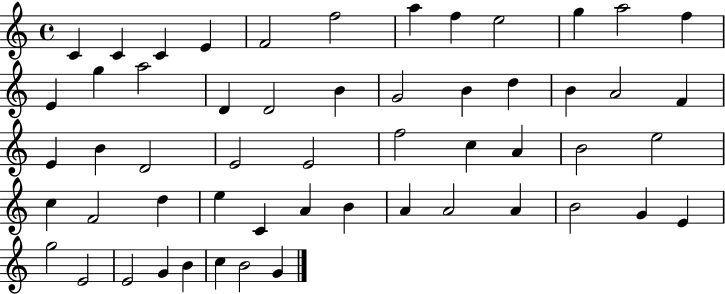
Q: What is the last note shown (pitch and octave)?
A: G4